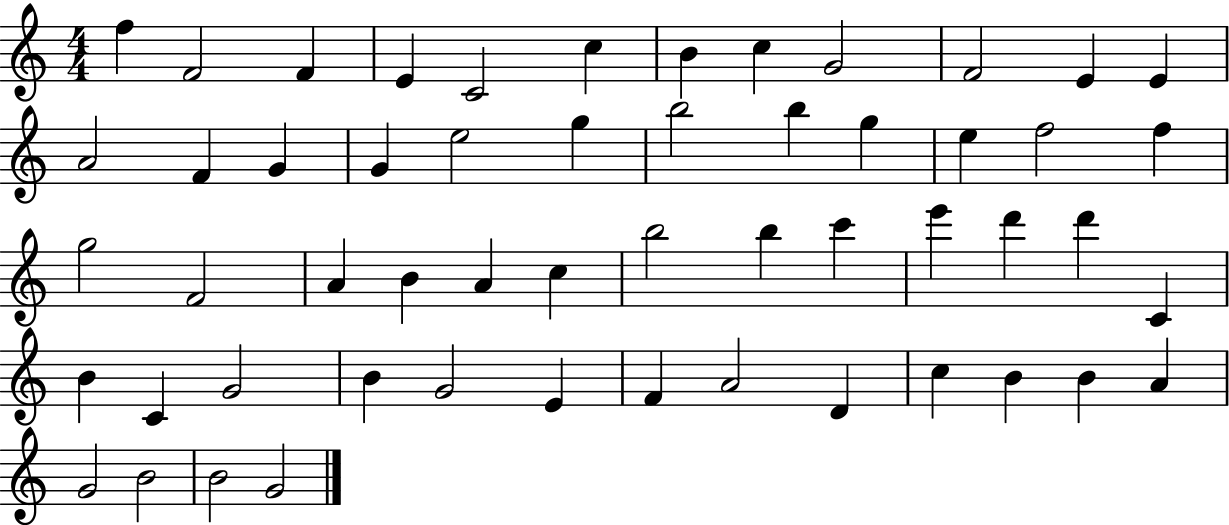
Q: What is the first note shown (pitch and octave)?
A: F5